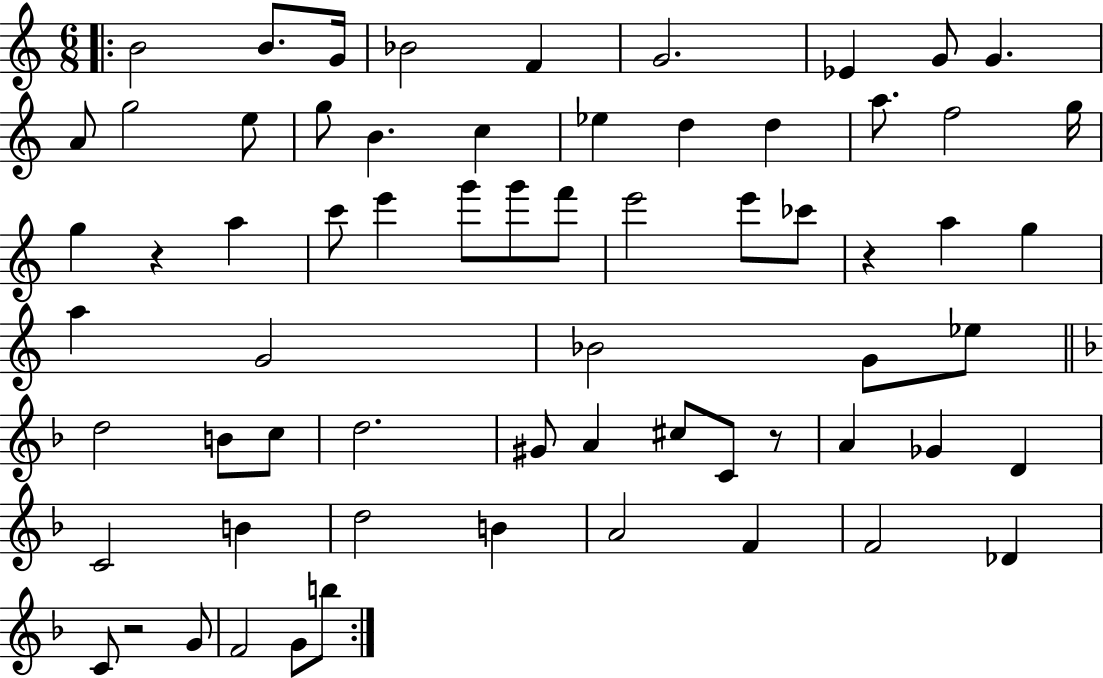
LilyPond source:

{
  \clef treble
  \numericTimeSignature
  \time 6/8
  \key c \major
  \repeat volta 2 { \bar ".|:" b'2 b'8. g'16 | bes'2 f'4 | g'2. | ees'4 g'8 g'4. | \break a'8 g''2 e''8 | g''8 b'4. c''4 | ees''4 d''4 d''4 | a''8. f''2 g''16 | \break g''4 r4 a''4 | c'''8 e'''4 g'''8 g'''8 f'''8 | e'''2 e'''8 ces'''8 | r4 a''4 g''4 | \break a''4 g'2 | bes'2 g'8 ees''8 | \bar "||" \break \key f \major d''2 b'8 c''8 | d''2. | gis'8 a'4 cis''8 c'8 r8 | a'4 ges'4 d'4 | \break c'2 b'4 | d''2 b'4 | a'2 f'4 | f'2 des'4 | \break c'8 r2 g'8 | f'2 g'8 b''8 | }
}